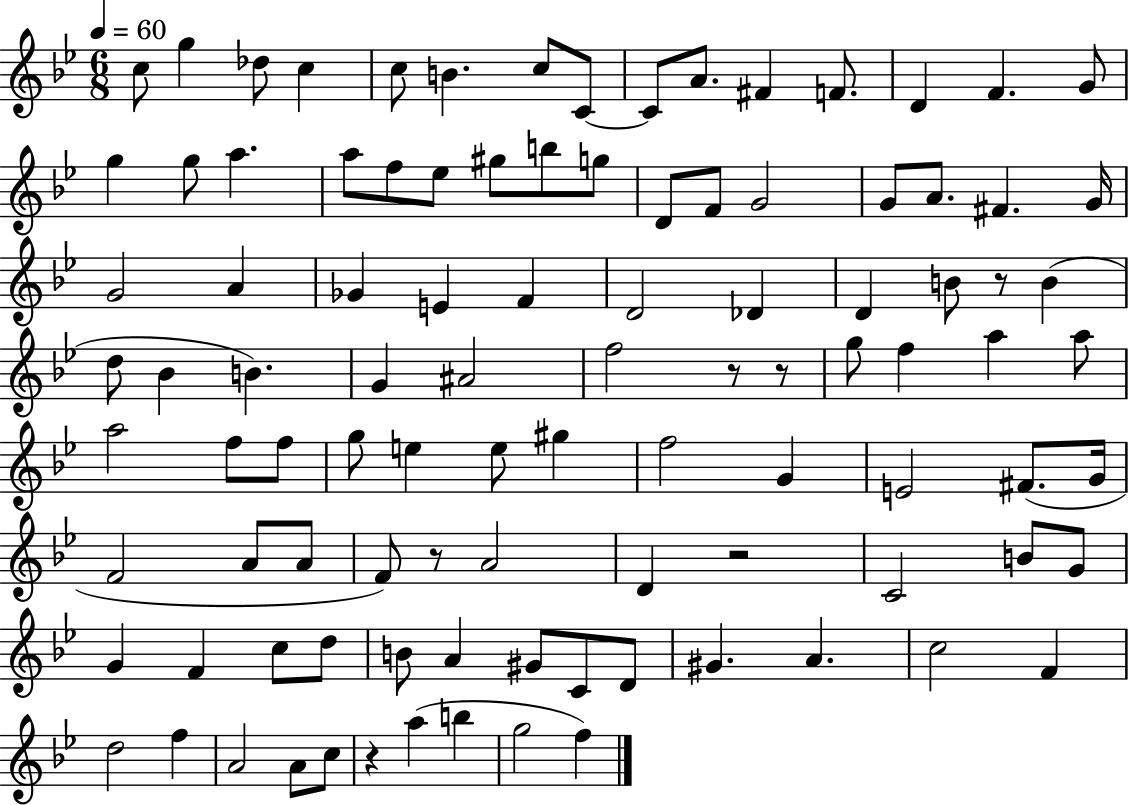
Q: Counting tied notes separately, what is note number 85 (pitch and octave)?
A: F4